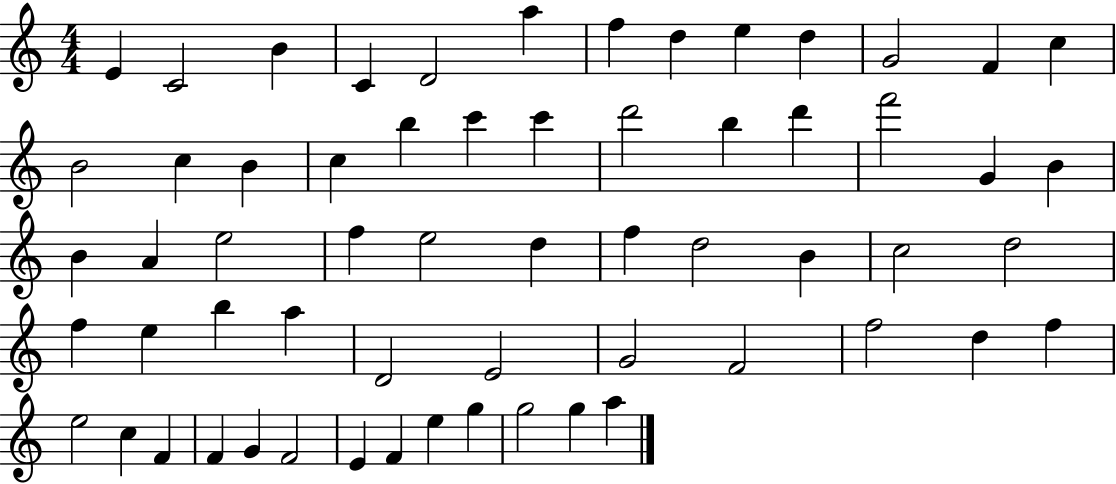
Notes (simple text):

E4/q C4/h B4/q C4/q D4/h A5/q F5/q D5/q E5/q D5/q G4/h F4/q C5/q B4/h C5/q B4/q C5/q B5/q C6/q C6/q D6/h B5/q D6/q F6/h G4/q B4/q B4/q A4/q E5/h F5/q E5/h D5/q F5/q D5/h B4/q C5/h D5/h F5/q E5/q B5/q A5/q D4/h E4/h G4/h F4/h F5/h D5/q F5/q E5/h C5/q F4/q F4/q G4/q F4/h E4/q F4/q E5/q G5/q G5/h G5/q A5/q